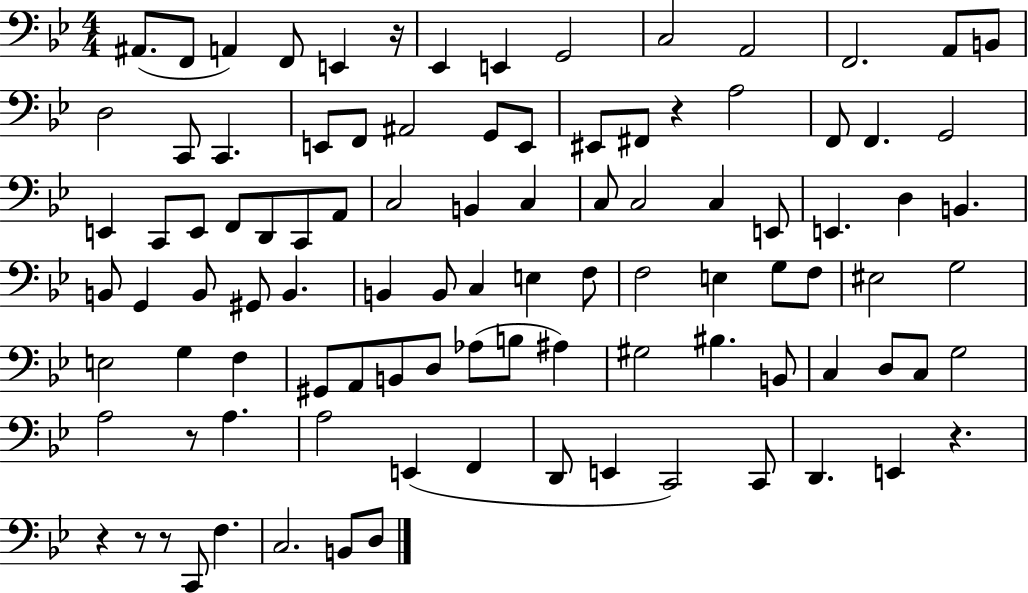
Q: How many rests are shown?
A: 7